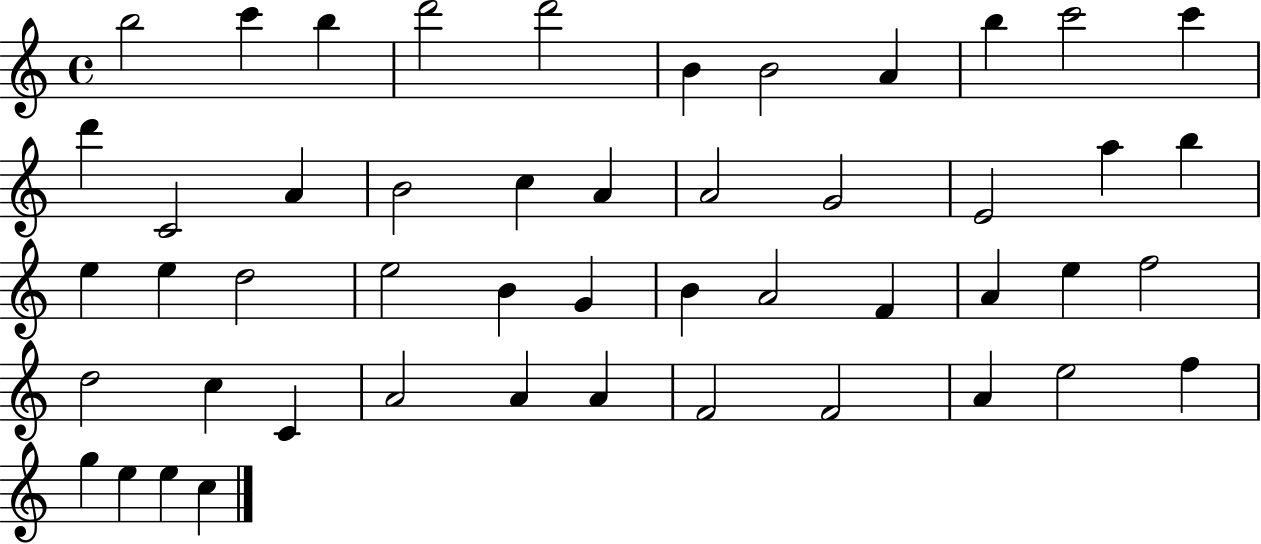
{
  \clef treble
  \time 4/4
  \defaultTimeSignature
  \key c \major
  b''2 c'''4 b''4 | d'''2 d'''2 | b'4 b'2 a'4 | b''4 c'''2 c'''4 | \break d'''4 c'2 a'4 | b'2 c''4 a'4 | a'2 g'2 | e'2 a''4 b''4 | \break e''4 e''4 d''2 | e''2 b'4 g'4 | b'4 a'2 f'4 | a'4 e''4 f''2 | \break d''2 c''4 c'4 | a'2 a'4 a'4 | f'2 f'2 | a'4 e''2 f''4 | \break g''4 e''4 e''4 c''4 | \bar "|."
}